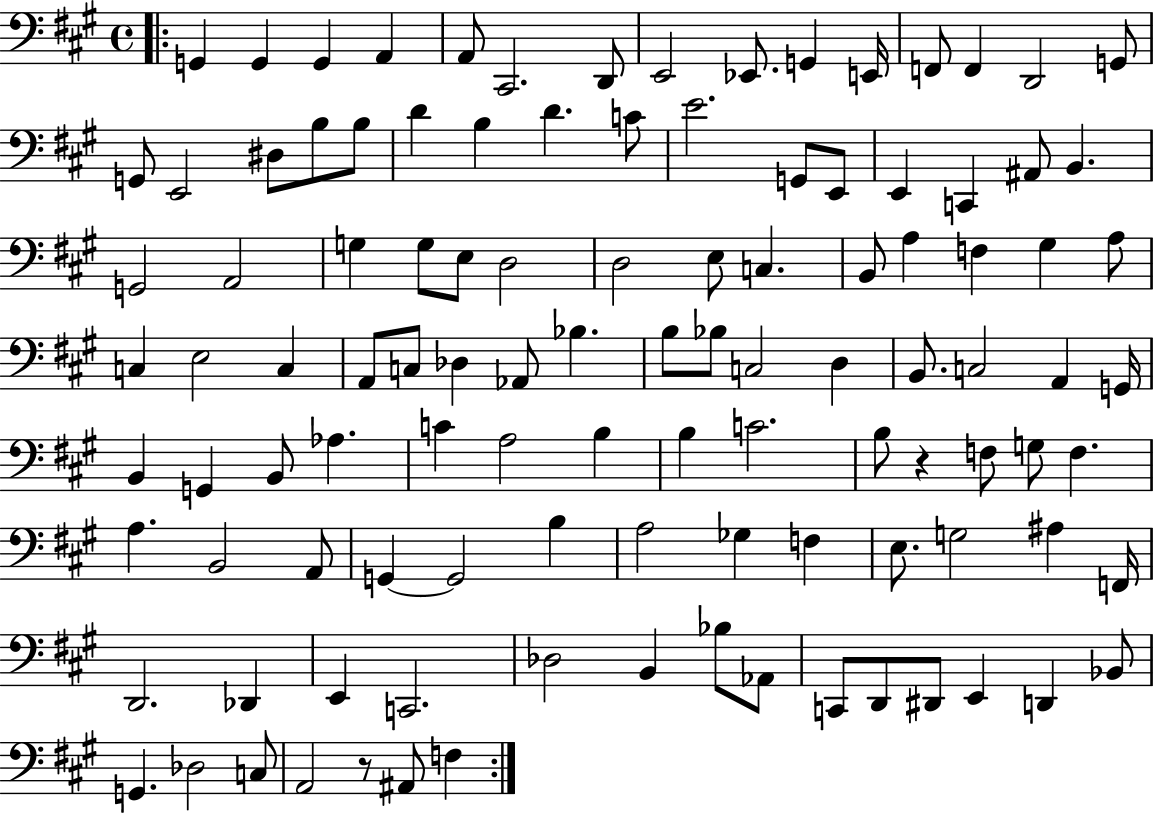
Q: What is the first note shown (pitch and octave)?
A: G2